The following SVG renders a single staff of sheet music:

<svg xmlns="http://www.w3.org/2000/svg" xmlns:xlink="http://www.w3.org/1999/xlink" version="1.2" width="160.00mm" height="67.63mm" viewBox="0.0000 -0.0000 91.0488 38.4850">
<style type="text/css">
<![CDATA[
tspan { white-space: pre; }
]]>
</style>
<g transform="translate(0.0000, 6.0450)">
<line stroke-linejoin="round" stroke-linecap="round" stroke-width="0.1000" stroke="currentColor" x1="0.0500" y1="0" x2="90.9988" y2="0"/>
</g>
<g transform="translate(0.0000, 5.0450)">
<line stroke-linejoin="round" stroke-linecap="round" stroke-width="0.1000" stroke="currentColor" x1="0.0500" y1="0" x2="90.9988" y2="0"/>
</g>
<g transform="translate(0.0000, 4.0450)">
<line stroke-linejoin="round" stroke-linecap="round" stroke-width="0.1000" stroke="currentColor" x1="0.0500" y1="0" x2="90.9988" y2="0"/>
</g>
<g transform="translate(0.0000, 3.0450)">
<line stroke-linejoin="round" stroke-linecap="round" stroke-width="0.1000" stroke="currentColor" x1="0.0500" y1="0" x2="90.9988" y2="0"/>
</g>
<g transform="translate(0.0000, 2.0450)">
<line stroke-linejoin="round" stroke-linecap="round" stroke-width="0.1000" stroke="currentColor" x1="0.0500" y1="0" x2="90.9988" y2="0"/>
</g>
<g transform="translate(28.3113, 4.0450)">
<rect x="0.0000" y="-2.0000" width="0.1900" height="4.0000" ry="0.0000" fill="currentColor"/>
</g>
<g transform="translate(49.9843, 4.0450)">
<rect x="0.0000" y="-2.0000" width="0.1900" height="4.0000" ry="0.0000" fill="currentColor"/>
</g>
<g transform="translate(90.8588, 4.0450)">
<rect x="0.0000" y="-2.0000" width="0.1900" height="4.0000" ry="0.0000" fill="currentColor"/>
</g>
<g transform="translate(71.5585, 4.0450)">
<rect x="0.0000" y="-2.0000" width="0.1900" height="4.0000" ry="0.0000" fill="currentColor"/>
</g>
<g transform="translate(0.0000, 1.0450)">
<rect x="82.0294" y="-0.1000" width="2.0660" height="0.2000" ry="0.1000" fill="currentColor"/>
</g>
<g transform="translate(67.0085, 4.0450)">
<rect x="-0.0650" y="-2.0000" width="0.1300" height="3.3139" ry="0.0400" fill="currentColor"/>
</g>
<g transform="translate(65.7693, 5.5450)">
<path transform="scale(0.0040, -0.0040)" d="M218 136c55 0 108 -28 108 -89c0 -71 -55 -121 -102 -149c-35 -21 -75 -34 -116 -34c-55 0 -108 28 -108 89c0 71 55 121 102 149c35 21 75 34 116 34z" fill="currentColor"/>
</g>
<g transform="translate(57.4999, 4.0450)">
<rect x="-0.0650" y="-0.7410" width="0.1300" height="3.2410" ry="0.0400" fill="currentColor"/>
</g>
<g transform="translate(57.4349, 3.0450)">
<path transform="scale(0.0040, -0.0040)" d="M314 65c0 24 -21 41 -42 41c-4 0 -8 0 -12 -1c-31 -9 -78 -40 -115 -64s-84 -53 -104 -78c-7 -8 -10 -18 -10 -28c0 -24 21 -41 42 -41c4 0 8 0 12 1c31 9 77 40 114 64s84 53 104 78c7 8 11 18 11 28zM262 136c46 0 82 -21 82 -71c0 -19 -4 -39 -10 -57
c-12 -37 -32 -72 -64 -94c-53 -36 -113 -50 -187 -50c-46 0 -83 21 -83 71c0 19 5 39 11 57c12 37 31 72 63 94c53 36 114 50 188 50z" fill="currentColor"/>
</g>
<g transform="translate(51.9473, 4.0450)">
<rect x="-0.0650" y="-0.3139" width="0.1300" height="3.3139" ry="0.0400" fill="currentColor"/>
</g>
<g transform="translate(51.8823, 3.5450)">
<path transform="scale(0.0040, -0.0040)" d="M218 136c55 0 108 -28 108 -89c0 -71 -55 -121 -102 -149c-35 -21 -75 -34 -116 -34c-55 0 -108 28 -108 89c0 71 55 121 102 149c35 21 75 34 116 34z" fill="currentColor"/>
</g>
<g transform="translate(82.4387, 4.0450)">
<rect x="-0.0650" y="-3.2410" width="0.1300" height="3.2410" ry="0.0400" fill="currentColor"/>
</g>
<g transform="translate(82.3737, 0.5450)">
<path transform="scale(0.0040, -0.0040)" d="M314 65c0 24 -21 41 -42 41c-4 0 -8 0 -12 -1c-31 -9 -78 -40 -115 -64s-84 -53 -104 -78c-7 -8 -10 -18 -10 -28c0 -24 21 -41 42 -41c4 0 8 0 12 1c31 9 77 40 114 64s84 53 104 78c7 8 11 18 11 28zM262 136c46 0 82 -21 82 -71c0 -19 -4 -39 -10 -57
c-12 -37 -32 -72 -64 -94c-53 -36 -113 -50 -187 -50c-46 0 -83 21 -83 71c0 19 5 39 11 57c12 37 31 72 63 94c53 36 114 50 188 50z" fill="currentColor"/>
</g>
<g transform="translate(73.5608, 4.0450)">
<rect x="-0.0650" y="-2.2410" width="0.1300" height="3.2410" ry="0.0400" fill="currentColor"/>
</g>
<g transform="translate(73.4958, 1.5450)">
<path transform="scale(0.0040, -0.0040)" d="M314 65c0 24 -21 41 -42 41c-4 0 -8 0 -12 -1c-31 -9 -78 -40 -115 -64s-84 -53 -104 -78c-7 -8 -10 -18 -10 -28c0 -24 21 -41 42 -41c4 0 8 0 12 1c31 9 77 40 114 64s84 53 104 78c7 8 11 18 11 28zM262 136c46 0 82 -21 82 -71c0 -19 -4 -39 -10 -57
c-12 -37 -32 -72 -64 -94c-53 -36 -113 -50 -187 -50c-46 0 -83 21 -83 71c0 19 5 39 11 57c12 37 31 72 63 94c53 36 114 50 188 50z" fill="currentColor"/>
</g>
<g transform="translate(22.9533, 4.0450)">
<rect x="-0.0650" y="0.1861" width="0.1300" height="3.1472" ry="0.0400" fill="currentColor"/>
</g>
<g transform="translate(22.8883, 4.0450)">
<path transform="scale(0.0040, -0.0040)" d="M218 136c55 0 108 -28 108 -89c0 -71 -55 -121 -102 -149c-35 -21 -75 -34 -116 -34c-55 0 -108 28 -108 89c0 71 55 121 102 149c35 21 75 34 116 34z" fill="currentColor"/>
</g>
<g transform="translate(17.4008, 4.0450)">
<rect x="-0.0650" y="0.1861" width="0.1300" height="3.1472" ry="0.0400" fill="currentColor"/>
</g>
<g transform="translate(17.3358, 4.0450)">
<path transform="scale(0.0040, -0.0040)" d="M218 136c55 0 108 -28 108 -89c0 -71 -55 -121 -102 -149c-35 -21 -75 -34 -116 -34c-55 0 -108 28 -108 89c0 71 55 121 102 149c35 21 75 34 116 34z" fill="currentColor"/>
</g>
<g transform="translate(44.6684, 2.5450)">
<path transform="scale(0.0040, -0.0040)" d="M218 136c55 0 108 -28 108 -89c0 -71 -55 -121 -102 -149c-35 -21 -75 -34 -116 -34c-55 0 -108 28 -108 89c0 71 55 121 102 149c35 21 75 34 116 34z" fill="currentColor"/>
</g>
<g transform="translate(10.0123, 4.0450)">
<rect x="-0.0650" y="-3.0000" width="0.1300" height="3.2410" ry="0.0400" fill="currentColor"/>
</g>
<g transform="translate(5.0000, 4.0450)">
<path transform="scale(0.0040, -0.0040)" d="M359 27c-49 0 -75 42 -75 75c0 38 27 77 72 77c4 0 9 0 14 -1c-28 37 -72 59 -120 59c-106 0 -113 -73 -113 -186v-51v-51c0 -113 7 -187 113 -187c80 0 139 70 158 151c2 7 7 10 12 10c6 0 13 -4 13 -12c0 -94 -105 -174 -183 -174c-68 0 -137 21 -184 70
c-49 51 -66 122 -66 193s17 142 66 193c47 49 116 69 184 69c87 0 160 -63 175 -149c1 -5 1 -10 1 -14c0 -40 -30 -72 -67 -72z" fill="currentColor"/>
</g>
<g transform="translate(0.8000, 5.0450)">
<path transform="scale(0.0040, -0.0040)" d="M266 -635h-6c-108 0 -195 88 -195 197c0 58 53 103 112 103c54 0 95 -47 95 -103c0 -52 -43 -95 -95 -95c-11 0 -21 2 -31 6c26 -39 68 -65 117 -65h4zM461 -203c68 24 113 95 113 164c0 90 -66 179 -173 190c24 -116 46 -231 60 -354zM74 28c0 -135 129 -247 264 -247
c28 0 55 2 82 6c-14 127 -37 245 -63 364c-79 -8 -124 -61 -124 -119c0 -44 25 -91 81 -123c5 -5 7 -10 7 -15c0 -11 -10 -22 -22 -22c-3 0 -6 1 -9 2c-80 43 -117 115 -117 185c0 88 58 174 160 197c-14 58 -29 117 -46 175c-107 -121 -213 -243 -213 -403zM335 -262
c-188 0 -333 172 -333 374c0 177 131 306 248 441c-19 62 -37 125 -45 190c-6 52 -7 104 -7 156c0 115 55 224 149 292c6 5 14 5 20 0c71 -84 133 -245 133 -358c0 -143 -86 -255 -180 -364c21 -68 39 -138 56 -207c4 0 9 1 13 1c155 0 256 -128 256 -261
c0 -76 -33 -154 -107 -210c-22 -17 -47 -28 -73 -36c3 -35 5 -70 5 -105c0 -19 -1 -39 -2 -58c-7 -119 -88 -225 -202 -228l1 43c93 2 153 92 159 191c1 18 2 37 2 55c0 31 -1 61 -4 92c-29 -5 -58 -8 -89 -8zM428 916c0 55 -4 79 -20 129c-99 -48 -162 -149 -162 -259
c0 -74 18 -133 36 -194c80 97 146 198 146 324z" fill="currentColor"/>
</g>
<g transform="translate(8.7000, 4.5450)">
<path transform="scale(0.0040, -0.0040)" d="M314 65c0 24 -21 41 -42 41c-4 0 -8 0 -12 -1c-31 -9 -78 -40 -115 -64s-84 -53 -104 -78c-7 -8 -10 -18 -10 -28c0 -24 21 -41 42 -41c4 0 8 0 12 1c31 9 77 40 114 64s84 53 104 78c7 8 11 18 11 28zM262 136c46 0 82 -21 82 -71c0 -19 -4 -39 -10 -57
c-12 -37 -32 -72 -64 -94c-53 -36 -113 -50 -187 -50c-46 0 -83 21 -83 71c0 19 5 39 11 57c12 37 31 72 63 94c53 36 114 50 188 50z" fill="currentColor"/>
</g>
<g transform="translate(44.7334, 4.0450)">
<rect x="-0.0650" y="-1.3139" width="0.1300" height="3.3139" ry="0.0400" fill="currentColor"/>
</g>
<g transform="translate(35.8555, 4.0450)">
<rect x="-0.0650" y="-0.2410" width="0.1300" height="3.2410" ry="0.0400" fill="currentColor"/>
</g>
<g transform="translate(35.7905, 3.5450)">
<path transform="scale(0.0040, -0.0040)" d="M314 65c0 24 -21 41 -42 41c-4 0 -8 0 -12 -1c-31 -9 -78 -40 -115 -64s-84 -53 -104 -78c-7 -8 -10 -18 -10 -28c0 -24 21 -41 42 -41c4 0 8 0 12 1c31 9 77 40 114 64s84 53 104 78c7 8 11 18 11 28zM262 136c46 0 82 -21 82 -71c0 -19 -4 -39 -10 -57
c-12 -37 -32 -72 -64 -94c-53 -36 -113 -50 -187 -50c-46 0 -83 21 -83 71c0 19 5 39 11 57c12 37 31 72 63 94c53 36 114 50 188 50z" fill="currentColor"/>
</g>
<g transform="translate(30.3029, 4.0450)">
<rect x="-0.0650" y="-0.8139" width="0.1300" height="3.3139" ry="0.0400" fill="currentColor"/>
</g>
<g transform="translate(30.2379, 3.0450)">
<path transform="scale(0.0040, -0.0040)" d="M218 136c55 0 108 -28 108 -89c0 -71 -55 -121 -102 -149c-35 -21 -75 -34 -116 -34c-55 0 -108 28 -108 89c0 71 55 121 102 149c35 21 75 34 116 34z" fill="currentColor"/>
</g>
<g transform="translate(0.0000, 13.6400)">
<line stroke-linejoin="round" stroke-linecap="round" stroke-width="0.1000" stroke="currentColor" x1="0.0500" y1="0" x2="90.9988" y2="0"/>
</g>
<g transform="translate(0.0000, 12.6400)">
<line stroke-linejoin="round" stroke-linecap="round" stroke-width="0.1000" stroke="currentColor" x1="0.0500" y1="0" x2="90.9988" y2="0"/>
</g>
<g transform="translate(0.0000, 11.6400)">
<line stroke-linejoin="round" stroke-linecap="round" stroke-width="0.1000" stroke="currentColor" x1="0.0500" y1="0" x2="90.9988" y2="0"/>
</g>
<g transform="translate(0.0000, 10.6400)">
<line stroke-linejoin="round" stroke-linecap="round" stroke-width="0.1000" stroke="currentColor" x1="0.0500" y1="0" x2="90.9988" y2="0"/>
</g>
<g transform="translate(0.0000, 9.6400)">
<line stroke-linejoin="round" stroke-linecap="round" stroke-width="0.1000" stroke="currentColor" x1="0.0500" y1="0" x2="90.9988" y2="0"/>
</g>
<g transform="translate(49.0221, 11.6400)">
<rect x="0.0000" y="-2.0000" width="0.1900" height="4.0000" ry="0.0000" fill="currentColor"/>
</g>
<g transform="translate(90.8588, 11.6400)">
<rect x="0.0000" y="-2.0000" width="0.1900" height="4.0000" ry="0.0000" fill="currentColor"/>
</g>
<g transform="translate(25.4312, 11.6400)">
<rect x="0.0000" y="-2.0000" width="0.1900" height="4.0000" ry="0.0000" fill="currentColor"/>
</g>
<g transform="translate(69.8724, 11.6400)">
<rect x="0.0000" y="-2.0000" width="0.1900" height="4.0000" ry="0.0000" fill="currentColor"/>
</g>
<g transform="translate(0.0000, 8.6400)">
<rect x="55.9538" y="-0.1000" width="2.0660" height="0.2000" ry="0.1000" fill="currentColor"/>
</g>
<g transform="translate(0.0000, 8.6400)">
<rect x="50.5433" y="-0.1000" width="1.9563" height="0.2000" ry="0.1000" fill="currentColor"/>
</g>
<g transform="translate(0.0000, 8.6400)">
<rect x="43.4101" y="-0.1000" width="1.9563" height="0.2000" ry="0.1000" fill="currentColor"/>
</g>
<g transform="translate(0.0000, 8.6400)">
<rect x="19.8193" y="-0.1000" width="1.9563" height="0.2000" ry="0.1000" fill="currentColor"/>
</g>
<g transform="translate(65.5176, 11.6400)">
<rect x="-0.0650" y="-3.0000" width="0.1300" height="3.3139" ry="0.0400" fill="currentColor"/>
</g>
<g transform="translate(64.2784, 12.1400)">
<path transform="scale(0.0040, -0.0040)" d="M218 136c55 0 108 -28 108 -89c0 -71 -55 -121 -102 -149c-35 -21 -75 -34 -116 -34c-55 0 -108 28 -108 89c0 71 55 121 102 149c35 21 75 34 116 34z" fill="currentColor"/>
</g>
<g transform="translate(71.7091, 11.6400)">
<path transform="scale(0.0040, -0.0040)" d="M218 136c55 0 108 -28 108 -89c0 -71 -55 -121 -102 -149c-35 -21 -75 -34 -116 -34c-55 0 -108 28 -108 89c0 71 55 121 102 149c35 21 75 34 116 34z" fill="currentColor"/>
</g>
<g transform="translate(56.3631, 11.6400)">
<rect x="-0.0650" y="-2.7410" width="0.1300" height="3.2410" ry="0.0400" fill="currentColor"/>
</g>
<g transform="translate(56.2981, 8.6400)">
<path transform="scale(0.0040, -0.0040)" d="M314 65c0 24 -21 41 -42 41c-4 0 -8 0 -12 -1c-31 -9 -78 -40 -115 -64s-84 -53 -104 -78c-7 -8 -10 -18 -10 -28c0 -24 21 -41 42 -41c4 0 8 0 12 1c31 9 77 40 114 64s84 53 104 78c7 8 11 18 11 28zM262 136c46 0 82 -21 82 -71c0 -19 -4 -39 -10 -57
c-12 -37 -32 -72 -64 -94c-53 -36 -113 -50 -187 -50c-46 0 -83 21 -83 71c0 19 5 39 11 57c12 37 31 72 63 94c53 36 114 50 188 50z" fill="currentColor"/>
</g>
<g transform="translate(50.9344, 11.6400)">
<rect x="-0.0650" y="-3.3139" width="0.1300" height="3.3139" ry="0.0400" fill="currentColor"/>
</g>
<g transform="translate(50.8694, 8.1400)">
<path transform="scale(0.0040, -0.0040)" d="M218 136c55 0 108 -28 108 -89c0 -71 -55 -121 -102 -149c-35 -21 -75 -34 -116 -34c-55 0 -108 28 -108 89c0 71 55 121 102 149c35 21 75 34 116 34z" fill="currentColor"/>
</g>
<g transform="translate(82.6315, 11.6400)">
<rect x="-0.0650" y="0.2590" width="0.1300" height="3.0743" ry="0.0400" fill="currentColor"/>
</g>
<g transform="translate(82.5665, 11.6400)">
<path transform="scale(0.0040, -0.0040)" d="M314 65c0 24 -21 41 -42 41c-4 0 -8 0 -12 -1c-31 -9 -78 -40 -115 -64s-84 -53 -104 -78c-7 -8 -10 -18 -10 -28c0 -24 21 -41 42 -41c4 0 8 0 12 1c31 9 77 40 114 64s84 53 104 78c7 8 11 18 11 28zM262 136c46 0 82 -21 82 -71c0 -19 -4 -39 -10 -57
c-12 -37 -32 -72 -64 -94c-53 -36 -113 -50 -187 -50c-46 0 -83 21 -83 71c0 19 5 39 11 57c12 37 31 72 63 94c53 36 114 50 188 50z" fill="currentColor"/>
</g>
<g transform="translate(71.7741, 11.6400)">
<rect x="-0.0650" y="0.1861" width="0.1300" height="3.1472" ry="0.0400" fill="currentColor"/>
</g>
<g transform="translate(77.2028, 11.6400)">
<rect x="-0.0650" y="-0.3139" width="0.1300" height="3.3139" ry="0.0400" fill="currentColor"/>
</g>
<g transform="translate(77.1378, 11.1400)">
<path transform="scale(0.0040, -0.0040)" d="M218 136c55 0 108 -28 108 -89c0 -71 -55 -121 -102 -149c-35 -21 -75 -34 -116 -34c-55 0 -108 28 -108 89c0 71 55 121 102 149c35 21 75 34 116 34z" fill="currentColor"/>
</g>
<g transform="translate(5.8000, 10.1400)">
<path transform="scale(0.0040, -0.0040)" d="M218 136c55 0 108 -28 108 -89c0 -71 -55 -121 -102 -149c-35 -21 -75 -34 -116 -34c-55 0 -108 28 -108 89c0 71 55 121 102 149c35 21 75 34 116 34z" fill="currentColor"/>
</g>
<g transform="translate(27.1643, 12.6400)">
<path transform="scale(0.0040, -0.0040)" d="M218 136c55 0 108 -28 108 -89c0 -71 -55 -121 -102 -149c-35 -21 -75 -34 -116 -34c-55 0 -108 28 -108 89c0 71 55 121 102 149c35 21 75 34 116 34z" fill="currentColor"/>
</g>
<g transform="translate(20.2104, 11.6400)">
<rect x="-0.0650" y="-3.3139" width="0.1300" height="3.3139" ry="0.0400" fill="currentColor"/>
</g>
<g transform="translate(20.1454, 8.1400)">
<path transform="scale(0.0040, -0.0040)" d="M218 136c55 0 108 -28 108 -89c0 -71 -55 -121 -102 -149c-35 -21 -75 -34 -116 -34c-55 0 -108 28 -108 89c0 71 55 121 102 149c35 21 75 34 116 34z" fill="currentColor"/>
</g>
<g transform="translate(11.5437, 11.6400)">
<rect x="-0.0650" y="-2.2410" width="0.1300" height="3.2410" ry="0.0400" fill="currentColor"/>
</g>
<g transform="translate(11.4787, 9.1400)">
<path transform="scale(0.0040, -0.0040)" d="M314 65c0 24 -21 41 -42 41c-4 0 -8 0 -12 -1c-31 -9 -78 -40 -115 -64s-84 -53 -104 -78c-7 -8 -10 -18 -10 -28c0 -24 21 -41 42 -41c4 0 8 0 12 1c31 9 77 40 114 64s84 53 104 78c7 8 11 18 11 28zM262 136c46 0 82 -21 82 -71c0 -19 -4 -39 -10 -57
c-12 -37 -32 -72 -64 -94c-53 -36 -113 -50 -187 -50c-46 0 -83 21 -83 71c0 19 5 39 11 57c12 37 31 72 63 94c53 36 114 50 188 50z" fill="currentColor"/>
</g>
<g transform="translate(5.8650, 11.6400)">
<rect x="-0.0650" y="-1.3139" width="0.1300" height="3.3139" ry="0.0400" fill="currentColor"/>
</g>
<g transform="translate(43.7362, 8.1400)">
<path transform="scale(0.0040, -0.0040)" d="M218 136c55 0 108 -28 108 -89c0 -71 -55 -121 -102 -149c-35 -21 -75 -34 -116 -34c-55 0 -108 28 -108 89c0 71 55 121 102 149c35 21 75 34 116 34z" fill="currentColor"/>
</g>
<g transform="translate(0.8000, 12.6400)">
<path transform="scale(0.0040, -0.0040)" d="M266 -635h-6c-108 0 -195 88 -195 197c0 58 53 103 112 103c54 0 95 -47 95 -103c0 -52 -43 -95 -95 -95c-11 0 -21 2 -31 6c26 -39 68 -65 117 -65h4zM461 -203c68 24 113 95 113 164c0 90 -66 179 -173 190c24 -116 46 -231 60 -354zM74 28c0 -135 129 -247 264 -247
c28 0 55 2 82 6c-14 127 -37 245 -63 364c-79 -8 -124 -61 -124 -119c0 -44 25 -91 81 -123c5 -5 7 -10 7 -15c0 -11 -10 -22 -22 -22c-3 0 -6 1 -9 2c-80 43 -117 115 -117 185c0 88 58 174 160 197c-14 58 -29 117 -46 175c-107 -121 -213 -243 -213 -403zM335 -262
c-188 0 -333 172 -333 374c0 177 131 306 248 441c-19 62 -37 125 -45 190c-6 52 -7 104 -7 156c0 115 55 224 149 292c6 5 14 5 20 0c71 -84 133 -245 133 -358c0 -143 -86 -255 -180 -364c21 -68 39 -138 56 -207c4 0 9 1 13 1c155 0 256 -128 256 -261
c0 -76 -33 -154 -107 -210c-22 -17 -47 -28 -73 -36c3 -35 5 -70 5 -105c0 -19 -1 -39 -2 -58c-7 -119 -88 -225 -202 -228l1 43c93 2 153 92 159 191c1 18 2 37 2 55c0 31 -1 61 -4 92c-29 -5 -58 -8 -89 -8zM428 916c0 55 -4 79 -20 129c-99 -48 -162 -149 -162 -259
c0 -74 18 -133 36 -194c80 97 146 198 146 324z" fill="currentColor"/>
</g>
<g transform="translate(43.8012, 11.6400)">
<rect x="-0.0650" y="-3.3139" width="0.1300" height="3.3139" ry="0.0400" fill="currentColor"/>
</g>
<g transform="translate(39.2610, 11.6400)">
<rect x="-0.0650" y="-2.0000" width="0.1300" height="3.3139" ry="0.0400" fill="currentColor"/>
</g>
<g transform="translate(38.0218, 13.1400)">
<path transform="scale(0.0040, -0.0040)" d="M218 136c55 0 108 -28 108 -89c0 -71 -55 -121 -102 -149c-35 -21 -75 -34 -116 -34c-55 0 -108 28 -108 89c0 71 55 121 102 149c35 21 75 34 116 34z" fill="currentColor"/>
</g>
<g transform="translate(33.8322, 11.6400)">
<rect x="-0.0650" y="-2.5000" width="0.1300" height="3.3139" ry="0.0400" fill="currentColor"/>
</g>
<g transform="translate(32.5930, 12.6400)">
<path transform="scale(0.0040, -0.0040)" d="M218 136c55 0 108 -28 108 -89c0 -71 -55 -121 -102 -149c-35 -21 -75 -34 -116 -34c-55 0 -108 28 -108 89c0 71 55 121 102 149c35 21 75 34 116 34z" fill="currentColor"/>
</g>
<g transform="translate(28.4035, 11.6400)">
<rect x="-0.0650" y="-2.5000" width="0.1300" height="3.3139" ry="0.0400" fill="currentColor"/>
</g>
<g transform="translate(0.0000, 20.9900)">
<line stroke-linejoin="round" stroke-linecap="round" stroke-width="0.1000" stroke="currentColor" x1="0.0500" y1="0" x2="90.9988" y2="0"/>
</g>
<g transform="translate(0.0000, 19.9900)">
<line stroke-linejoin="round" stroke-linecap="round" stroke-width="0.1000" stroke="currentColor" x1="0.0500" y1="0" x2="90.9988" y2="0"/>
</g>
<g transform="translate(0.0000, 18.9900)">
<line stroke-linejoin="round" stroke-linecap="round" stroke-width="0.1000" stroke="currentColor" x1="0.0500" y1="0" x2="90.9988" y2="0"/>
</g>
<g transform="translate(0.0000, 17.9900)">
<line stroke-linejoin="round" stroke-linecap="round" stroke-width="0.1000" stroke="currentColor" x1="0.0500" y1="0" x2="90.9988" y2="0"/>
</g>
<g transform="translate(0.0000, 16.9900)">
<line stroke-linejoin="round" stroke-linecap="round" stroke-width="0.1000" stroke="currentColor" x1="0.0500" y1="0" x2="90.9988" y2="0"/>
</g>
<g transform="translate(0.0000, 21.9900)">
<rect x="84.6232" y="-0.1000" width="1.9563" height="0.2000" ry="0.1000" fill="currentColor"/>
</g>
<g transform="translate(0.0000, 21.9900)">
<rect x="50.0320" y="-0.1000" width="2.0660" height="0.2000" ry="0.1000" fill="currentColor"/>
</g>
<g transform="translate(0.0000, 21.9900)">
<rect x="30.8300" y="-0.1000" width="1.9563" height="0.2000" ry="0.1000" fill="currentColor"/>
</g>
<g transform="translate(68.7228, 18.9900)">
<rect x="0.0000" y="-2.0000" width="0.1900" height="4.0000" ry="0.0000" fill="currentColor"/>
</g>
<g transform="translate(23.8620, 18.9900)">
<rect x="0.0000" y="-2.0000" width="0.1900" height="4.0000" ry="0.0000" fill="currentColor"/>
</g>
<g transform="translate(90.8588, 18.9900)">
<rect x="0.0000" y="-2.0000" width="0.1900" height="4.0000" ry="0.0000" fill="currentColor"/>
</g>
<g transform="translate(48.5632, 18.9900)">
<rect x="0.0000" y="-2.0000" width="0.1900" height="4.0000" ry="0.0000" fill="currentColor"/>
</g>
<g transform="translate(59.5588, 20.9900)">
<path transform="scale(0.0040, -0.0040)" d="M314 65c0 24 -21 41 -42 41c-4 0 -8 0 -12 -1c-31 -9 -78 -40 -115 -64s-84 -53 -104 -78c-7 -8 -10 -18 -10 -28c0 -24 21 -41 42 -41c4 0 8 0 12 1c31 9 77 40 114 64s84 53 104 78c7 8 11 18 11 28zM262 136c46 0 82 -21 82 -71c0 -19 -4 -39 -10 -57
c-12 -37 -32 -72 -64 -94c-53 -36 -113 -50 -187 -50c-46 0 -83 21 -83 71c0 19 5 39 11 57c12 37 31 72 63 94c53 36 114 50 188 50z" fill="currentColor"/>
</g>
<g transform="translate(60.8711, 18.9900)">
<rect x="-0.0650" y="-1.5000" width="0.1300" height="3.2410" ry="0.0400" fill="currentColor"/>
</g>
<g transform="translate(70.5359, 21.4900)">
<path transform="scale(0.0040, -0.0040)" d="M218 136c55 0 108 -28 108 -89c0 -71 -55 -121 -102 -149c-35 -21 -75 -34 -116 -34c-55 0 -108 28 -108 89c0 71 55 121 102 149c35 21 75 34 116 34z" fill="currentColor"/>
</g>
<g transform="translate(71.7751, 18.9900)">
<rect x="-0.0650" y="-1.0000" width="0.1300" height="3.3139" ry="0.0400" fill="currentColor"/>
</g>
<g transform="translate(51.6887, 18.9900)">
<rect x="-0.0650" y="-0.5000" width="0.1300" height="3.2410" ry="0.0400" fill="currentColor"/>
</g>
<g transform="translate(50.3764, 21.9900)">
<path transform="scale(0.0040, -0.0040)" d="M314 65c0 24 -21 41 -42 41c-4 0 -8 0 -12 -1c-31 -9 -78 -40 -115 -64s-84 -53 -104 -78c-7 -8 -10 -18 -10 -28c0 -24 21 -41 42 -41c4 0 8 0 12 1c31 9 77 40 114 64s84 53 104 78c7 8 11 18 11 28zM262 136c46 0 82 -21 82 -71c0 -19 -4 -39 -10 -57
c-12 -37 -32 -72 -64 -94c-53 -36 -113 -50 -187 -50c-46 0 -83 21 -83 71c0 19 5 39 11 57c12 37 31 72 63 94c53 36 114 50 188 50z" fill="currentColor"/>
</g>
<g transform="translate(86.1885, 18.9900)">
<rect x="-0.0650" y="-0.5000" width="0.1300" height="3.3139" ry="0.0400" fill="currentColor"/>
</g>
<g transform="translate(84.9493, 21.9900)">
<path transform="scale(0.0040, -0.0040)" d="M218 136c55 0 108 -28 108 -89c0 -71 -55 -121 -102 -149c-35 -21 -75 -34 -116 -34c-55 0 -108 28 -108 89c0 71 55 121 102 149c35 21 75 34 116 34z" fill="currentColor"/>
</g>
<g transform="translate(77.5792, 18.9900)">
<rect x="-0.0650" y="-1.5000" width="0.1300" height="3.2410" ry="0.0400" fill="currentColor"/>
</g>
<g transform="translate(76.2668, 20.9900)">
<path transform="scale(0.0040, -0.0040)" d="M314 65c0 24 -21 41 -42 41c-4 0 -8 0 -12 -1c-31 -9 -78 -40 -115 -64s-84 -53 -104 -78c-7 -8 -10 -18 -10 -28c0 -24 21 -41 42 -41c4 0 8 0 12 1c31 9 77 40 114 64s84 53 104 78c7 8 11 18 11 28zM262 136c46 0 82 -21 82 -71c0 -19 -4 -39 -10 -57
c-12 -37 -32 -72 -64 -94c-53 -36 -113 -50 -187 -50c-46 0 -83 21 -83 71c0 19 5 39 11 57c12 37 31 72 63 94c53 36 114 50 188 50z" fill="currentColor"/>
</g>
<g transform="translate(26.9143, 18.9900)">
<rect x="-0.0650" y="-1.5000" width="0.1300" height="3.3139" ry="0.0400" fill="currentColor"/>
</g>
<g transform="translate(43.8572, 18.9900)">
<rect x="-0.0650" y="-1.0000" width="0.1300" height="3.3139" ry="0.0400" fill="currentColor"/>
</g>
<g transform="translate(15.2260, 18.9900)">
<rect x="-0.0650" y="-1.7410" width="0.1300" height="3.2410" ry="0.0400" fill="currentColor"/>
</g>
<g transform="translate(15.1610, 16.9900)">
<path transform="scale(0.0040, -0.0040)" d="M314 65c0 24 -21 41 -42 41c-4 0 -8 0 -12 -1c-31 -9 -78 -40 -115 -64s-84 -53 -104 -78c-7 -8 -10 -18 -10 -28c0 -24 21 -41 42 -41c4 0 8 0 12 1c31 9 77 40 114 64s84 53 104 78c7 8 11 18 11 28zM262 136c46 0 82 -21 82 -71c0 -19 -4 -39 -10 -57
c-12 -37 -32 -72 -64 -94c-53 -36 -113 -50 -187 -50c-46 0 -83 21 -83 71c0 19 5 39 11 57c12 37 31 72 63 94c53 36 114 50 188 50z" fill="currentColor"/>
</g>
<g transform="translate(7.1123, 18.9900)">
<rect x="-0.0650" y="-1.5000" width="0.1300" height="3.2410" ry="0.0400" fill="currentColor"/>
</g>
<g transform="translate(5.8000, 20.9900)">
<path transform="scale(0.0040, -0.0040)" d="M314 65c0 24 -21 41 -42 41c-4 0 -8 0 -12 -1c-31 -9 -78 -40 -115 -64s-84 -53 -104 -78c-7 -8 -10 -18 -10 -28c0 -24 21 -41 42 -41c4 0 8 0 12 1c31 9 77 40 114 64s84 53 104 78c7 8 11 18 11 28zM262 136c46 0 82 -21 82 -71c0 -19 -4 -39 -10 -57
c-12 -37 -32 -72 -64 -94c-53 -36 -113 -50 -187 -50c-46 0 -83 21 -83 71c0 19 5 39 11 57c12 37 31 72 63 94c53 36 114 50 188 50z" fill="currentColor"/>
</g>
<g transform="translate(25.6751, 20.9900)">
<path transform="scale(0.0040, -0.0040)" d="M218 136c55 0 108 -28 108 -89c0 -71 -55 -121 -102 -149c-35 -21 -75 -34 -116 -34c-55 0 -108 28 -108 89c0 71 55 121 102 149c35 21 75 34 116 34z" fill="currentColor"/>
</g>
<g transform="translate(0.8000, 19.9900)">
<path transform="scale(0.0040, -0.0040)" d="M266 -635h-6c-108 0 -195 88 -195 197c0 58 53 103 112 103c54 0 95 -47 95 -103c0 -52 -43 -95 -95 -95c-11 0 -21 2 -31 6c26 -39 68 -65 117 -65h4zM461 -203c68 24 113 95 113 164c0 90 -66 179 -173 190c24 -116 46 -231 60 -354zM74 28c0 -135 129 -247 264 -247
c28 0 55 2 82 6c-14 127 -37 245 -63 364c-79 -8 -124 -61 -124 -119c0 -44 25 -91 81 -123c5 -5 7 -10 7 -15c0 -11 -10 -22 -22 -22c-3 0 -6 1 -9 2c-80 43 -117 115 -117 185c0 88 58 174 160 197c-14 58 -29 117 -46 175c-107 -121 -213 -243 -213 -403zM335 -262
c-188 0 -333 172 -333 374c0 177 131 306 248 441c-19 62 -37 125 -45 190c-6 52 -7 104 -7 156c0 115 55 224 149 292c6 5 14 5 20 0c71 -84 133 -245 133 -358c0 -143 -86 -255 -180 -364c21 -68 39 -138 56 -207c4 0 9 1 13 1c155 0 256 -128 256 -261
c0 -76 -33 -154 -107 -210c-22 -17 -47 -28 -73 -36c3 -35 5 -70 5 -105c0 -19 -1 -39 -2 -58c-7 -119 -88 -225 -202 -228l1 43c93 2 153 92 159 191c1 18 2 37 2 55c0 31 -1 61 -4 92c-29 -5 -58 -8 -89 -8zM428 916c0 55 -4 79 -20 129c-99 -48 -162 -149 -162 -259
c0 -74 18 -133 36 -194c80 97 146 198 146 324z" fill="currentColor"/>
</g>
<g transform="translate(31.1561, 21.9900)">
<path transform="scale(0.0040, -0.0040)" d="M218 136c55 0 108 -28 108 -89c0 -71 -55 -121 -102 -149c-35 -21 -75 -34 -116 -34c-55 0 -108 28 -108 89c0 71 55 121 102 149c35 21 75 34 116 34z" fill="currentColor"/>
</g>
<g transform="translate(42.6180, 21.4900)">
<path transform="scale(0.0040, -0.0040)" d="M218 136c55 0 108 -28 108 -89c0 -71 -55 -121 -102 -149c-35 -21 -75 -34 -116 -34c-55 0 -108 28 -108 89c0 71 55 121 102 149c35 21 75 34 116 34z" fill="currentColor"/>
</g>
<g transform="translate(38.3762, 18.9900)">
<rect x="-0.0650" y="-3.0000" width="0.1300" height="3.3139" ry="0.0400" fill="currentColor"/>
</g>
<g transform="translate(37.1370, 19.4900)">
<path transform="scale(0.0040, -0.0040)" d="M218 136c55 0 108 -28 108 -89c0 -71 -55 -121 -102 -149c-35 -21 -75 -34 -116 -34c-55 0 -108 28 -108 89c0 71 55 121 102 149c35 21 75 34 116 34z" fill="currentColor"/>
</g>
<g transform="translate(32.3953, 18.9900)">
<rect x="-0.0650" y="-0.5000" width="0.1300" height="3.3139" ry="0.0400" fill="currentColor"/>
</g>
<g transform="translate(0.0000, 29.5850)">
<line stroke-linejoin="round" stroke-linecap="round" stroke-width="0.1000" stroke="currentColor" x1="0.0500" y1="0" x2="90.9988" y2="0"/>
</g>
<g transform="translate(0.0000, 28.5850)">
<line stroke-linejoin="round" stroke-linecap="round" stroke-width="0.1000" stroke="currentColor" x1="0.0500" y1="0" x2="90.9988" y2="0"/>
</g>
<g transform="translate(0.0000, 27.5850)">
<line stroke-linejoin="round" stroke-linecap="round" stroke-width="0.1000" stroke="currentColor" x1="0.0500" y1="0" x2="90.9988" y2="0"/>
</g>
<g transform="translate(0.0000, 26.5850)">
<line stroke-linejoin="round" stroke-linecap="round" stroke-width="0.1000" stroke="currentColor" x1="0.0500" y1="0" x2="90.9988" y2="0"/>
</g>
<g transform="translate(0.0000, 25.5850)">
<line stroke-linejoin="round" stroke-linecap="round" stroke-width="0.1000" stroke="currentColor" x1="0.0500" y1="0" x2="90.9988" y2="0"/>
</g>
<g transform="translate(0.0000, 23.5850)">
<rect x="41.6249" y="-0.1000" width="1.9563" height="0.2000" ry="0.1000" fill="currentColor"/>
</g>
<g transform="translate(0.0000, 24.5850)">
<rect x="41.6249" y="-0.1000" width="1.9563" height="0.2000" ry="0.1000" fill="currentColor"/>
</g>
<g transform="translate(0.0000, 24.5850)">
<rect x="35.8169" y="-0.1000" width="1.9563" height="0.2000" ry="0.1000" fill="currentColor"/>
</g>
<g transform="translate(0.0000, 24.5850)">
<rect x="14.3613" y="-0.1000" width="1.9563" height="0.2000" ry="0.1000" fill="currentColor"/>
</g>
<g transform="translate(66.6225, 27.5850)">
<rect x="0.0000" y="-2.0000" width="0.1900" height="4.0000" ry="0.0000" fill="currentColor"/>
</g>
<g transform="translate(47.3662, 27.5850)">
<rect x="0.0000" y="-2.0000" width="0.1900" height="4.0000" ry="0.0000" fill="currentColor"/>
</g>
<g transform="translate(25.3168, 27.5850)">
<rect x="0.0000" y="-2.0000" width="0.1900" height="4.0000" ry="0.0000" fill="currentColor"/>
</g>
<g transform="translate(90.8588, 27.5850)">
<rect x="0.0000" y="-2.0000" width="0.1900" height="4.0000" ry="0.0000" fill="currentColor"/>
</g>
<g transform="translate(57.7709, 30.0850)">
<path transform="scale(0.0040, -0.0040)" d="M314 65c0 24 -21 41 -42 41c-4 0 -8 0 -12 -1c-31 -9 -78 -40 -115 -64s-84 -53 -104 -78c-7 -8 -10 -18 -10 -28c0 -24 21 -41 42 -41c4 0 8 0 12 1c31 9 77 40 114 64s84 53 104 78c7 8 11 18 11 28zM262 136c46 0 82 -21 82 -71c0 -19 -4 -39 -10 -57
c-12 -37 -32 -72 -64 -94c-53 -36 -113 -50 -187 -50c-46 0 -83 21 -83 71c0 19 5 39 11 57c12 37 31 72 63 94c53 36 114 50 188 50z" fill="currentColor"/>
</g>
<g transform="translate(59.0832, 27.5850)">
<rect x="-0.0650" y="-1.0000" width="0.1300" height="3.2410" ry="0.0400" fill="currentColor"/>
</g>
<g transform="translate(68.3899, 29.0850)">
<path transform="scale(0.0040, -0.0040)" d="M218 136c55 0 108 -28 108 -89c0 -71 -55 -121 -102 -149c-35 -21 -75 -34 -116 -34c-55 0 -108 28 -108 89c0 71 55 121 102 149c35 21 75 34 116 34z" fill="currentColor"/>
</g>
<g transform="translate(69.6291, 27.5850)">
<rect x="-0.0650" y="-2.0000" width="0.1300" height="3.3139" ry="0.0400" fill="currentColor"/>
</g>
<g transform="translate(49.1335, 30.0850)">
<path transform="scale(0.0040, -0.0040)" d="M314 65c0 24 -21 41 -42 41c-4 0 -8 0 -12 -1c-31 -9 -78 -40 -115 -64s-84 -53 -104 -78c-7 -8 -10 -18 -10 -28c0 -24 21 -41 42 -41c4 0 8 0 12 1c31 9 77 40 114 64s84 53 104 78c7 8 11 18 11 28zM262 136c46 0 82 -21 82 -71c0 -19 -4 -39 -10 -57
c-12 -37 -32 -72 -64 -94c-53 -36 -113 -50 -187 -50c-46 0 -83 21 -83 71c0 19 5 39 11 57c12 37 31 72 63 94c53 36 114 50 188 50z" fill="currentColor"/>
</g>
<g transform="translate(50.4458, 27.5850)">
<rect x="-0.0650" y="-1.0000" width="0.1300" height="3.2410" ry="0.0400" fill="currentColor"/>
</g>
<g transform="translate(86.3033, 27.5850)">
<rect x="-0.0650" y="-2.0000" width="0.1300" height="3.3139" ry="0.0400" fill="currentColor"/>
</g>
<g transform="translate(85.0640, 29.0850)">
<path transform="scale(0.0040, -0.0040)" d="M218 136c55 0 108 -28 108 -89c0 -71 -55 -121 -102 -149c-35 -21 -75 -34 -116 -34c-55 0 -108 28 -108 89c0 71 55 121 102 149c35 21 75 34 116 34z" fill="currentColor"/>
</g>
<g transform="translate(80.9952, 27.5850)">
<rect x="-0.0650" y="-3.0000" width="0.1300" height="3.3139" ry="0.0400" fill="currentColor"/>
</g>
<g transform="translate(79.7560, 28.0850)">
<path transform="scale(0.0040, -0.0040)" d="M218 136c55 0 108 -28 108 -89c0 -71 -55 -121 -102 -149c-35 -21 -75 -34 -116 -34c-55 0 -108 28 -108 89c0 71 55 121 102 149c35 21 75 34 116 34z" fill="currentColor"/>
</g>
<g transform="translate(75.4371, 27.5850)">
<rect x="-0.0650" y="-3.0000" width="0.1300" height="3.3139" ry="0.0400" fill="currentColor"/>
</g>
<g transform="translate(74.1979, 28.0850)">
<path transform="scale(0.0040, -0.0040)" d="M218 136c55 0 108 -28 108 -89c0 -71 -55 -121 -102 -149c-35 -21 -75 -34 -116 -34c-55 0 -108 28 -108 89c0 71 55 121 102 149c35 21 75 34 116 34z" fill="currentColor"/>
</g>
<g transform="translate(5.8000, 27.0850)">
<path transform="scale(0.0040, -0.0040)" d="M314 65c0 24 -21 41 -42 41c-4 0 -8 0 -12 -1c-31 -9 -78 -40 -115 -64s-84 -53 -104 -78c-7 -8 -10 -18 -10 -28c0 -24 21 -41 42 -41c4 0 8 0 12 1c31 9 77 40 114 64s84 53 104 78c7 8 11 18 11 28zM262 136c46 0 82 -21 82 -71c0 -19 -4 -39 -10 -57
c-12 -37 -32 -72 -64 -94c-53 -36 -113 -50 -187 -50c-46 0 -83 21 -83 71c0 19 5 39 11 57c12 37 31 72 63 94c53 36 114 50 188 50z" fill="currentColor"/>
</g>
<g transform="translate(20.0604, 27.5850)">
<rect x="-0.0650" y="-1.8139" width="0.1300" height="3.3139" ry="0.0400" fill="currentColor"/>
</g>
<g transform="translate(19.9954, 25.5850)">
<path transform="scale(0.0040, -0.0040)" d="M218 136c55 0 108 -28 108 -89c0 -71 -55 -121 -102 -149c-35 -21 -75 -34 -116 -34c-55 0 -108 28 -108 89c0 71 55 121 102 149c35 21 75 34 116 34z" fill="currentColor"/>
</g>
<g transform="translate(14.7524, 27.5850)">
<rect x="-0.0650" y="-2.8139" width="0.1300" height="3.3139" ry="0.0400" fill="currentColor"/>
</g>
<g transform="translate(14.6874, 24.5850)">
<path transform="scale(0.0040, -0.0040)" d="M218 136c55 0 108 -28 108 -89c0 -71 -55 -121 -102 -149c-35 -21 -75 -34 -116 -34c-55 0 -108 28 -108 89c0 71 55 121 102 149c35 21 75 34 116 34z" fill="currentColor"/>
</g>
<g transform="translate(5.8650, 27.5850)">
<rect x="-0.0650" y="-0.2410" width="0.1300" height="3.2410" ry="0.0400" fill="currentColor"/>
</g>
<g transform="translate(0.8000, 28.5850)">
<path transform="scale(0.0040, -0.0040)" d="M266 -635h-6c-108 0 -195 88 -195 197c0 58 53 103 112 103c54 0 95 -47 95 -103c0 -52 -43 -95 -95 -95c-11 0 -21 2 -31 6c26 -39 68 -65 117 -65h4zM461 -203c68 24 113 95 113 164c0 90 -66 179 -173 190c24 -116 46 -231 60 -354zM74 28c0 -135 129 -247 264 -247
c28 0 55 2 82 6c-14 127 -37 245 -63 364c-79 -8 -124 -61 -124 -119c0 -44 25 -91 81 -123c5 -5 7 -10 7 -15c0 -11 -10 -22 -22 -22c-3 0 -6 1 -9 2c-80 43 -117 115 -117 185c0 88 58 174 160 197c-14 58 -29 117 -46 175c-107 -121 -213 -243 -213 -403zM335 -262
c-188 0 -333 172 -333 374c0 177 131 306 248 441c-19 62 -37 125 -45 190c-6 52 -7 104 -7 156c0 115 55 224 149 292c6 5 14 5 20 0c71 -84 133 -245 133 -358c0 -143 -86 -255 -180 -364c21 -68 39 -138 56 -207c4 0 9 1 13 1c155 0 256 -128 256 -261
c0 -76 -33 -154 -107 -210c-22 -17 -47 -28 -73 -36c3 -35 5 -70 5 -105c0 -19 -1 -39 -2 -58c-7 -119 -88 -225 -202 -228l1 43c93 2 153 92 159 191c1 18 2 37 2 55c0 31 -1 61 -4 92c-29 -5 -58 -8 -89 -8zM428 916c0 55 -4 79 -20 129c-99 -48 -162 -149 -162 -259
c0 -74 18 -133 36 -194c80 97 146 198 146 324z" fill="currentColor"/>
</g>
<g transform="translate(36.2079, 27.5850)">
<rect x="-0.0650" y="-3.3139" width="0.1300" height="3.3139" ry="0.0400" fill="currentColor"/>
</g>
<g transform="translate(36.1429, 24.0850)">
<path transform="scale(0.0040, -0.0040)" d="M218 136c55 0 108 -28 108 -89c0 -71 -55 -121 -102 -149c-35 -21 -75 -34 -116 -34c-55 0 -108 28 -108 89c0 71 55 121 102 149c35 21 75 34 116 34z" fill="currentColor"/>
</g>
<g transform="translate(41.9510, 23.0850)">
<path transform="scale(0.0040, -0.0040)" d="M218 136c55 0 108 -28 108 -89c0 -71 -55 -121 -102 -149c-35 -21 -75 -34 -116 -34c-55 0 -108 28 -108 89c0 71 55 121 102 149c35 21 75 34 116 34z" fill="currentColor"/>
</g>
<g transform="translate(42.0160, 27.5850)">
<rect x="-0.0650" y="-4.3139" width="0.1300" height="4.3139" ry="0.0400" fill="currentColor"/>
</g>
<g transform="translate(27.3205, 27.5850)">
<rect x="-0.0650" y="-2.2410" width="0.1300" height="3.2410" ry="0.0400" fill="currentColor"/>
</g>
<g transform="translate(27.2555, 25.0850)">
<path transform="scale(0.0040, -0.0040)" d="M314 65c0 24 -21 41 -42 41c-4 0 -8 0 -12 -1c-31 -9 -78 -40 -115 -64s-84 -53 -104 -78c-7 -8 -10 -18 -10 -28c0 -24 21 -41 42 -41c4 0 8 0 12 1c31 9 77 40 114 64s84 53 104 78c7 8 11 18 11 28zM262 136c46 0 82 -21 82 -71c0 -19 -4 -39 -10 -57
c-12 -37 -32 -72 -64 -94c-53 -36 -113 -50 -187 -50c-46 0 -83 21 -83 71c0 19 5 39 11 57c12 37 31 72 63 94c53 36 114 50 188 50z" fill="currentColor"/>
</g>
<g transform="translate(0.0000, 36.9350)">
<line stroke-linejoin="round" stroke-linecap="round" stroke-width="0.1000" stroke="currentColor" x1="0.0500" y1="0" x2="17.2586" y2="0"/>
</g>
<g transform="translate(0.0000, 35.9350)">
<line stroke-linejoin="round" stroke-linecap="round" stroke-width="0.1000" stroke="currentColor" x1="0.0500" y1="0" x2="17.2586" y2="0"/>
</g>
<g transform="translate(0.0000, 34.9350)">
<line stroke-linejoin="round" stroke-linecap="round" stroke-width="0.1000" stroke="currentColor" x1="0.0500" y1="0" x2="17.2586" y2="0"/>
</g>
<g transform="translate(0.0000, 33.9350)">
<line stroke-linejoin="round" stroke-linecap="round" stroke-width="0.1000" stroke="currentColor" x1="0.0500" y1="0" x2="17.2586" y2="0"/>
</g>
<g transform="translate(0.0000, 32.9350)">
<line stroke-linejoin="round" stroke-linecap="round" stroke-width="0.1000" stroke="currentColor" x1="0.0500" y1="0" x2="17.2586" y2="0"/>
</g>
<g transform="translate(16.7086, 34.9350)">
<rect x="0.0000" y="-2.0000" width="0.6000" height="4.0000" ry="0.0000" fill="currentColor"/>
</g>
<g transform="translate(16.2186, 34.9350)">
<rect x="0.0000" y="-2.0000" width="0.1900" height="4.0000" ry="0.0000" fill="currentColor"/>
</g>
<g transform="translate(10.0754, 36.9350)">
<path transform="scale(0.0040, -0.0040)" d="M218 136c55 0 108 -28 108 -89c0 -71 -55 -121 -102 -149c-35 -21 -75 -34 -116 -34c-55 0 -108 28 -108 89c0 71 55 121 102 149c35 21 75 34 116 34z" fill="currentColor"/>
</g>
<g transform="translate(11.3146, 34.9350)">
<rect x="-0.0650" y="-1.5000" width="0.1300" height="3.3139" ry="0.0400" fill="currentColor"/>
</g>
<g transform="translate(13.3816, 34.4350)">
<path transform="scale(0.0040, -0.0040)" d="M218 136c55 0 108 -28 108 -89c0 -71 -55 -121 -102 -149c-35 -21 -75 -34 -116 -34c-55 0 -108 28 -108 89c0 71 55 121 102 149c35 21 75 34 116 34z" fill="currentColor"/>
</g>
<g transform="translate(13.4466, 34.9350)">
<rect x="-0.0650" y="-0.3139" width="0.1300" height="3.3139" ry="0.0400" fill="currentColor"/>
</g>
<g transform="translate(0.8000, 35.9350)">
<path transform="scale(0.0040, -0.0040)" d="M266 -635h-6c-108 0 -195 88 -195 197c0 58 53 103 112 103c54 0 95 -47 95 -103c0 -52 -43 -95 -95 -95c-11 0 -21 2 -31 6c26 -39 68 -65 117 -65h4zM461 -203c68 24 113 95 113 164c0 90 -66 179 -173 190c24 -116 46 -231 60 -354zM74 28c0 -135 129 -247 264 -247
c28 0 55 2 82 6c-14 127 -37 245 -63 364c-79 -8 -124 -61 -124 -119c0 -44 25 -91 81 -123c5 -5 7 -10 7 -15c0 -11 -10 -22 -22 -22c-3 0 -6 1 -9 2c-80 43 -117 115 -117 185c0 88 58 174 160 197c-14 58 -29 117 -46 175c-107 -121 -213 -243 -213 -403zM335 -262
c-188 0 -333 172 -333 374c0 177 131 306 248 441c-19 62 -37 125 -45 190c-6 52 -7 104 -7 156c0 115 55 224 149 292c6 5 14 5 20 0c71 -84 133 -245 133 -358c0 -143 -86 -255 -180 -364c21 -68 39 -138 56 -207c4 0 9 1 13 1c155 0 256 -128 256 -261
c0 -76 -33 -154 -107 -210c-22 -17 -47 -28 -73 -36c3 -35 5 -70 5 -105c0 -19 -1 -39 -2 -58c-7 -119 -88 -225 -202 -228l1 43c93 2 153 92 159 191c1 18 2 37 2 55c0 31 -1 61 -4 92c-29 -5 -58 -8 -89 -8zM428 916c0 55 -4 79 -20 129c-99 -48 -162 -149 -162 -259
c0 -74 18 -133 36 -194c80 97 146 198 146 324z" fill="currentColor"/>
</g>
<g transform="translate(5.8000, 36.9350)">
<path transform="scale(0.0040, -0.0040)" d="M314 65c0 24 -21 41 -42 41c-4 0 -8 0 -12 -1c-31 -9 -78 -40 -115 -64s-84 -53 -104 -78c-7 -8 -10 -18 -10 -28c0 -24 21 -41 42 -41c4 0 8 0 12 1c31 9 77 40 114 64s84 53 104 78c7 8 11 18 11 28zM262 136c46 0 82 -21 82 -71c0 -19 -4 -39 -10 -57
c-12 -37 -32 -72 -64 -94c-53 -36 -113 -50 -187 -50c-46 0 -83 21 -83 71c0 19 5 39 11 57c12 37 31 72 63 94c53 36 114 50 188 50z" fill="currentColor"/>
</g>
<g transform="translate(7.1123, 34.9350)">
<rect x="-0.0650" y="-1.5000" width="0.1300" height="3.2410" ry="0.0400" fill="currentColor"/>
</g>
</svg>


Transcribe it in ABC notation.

X:1
T:
M:C
L:1/8
K:C
A4 B2 B2 | d2 c4 e2 | c2 d4 F2 | g4 b4 |
e2 g4 b2 | G2 G2 F2 b2 | b2 a4 A2 | B2 c2 B4 |
E4 f4 | E2 C2 A2 D2 | C4 E4 | D2 E4 C2 |
c4 a2 f2 | g4 b2 d'2 | D4 D4 | F2 A2 A2 F2 |
E4 E2 c2 |]